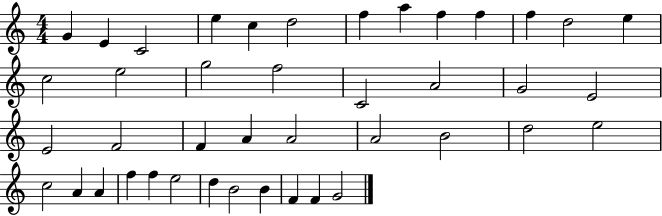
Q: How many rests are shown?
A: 0